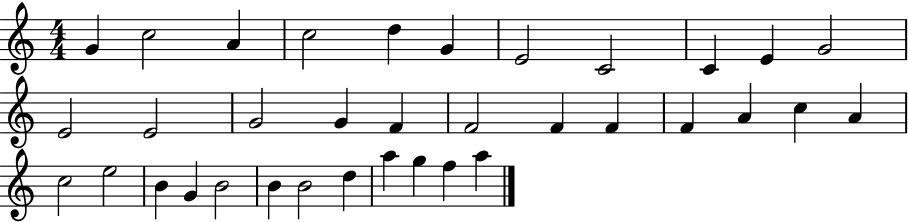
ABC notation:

X:1
T:
M:4/4
L:1/8
K:C
G2 c4 A2 | c4 d2 G2 | E4 C4 | C2 E2 G4 |
E4 E4 | G4 G2 F2 | F4 F2 F2 | F2 A2 c2 A2 |
c4 e4 | B2 G2 B4 | B2 B4 d2 | a2 g2 f2 a2 |]